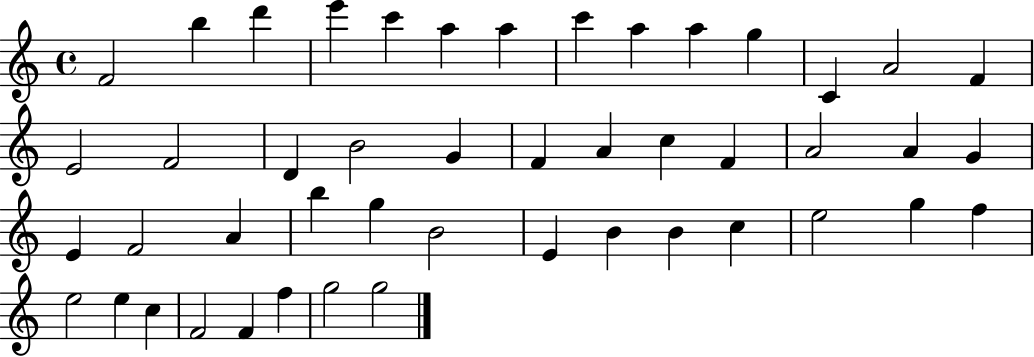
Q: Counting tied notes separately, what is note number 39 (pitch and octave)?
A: F5